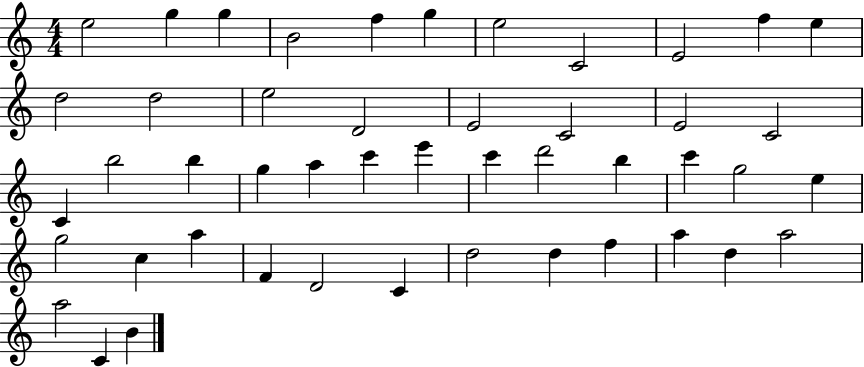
{
  \clef treble
  \numericTimeSignature
  \time 4/4
  \key c \major
  e''2 g''4 g''4 | b'2 f''4 g''4 | e''2 c'2 | e'2 f''4 e''4 | \break d''2 d''2 | e''2 d'2 | e'2 c'2 | e'2 c'2 | \break c'4 b''2 b''4 | g''4 a''4 c'''4 e'''4 | c'''4 d'''2 b''4 | c'''4 g''2 e''4 | \break g''2 c''4 a''4 | f'4 d'2 c'4 | d''2 d''4 f''4 | a''4 d''4 a''2 | \break a''2 c'4 b'4 | \bar "|."
}